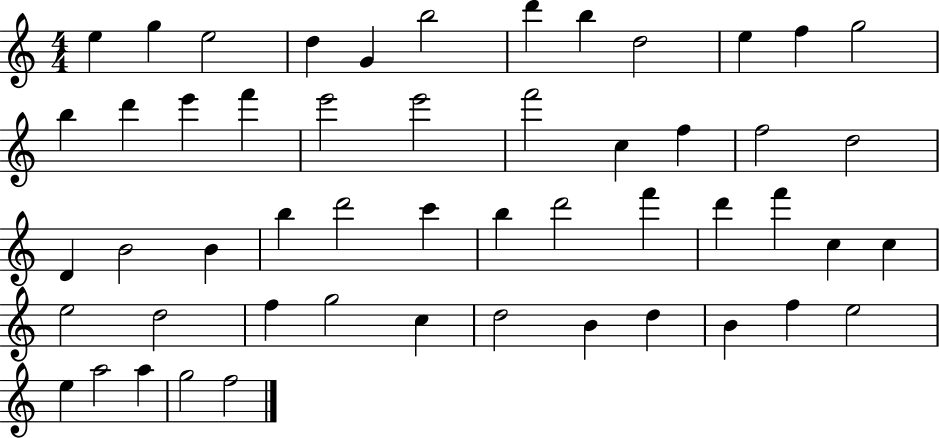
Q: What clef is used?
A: treble